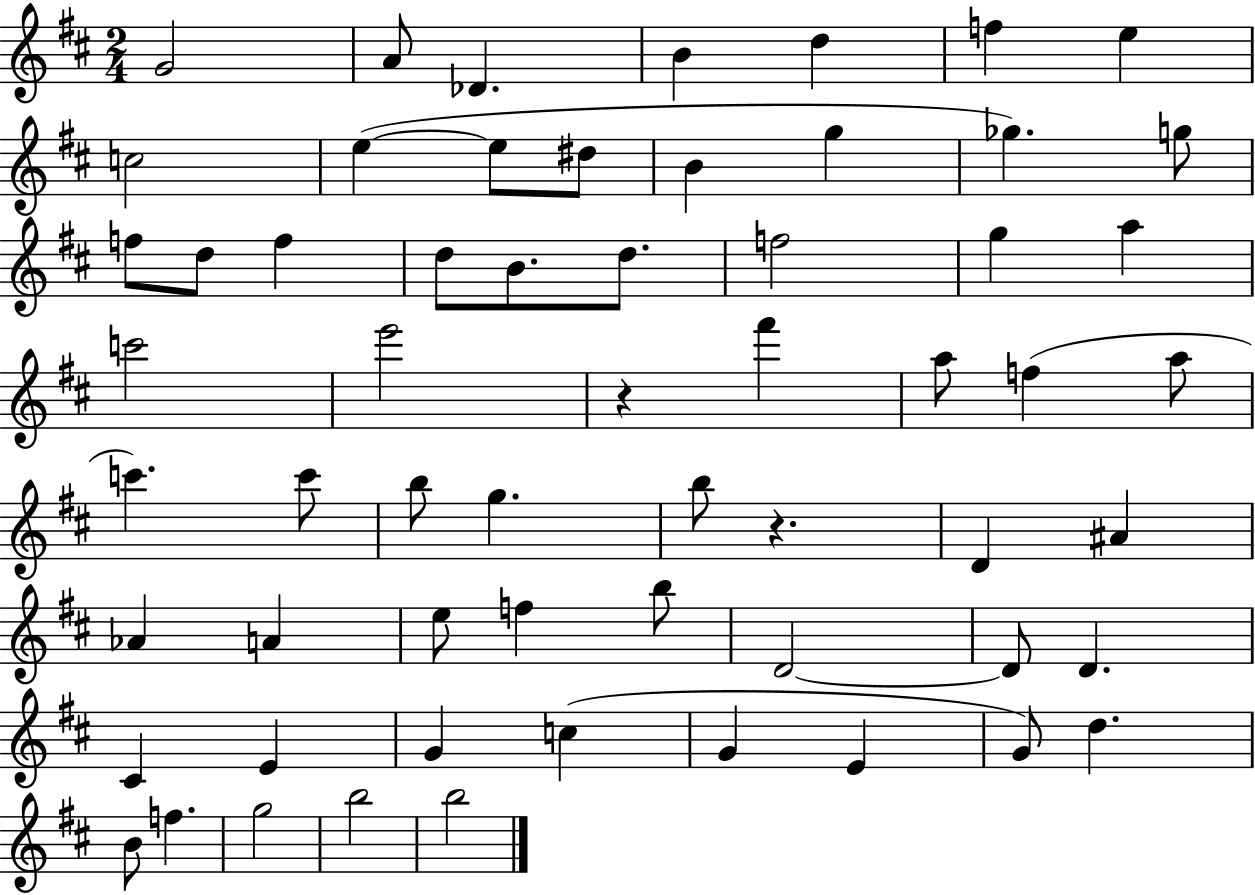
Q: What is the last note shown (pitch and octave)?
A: B5